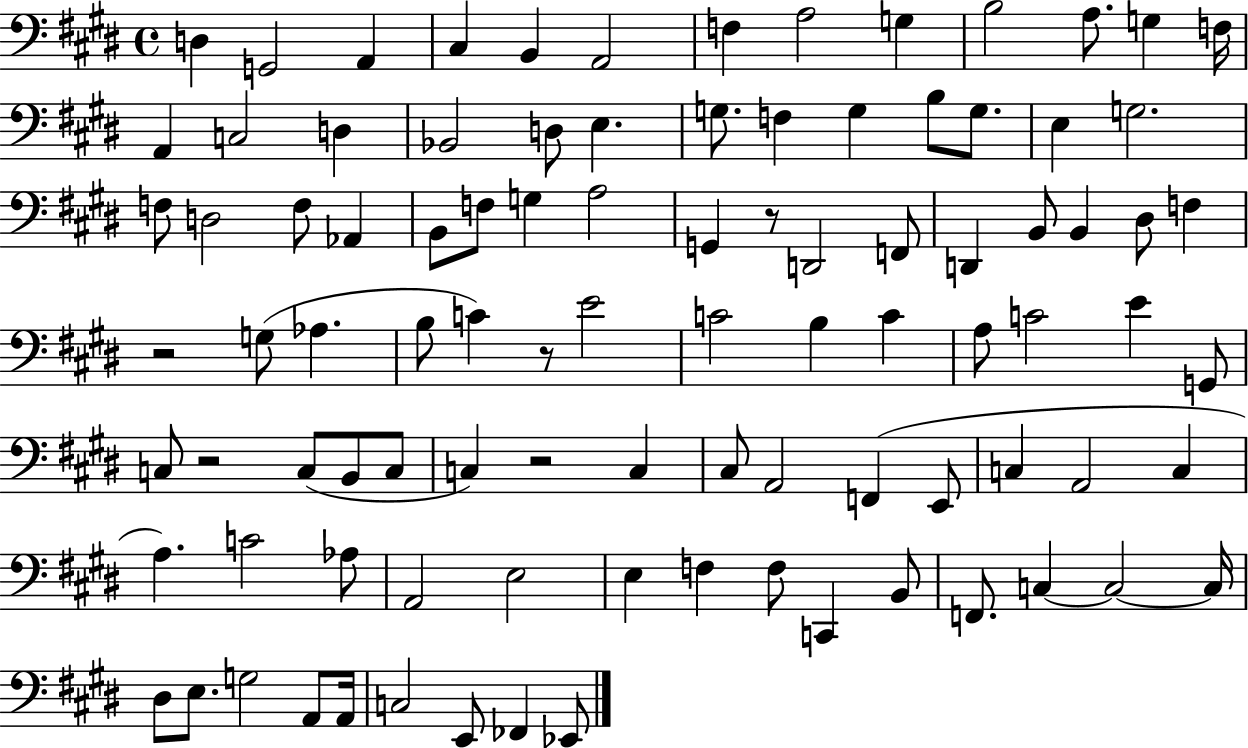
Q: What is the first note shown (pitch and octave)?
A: D3